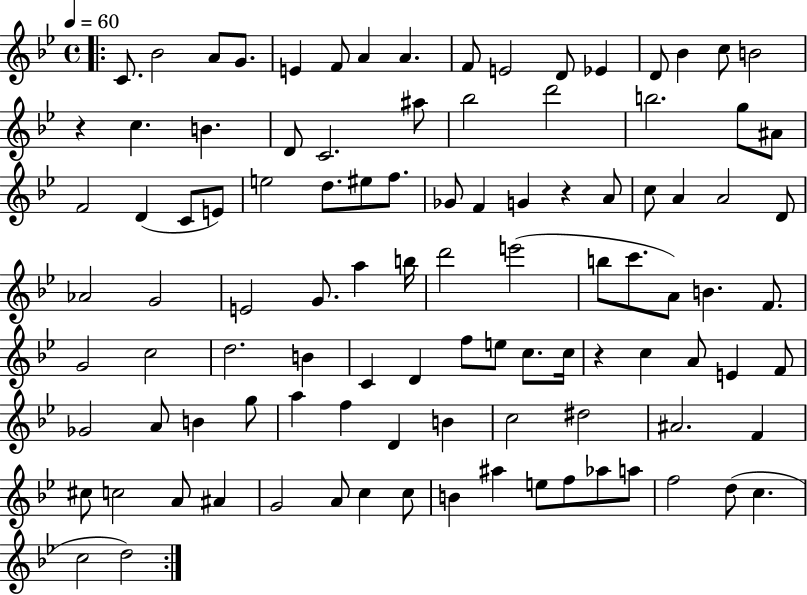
{
  \clef treble
  \time 4/4
  \defaultTimeSignature
  \key bes \major
  \tempo 4 = 60
  \repeat volta 2 { \bar ".|:" c'8. bes'2 a'8 g'8. | e'4 f'8 a'4 a'4. | f'8 e'2 d'8 ees'4 | d'8 bes'4 c''8 b'2 | \break r4 c''4. b'4. | d'8 c'2. ais''8 | bes''2 d'''2 | b''2. g''8 ais'8 | \break f'2 d'4( c'8 e'8) | e''2 d''8. eis''8 f''8. | ges'8 f'4 g'4 r4 a'8 | c''8 a'4 a'2 d'8 | \break aes'2 g'2 | e'2 g'8. a''4 b''16 | d'''2 e'''2( | b''8 c'''8. a'8) b'4. f'8. | \break g'2 c''2 | d''2. b'4 | c'4 d'4 f''8 e''8 c''8. c''16 | r4 c''4 a'8 e'4 f'8 | \break ges'2 a'8 b'4 g''8 | a''4 f''4 d'4 b'4 | c''2 dis''2 | ais'2. f'4 | \break cis''8 c''2 a'8 ais'4 | g'2 a'8 c''4 c''8 | b'4 ais''4 e''8 f''8 aes''8 a''8 | f''2 d''8( c''4. | \break c''2 d''2) | }
}